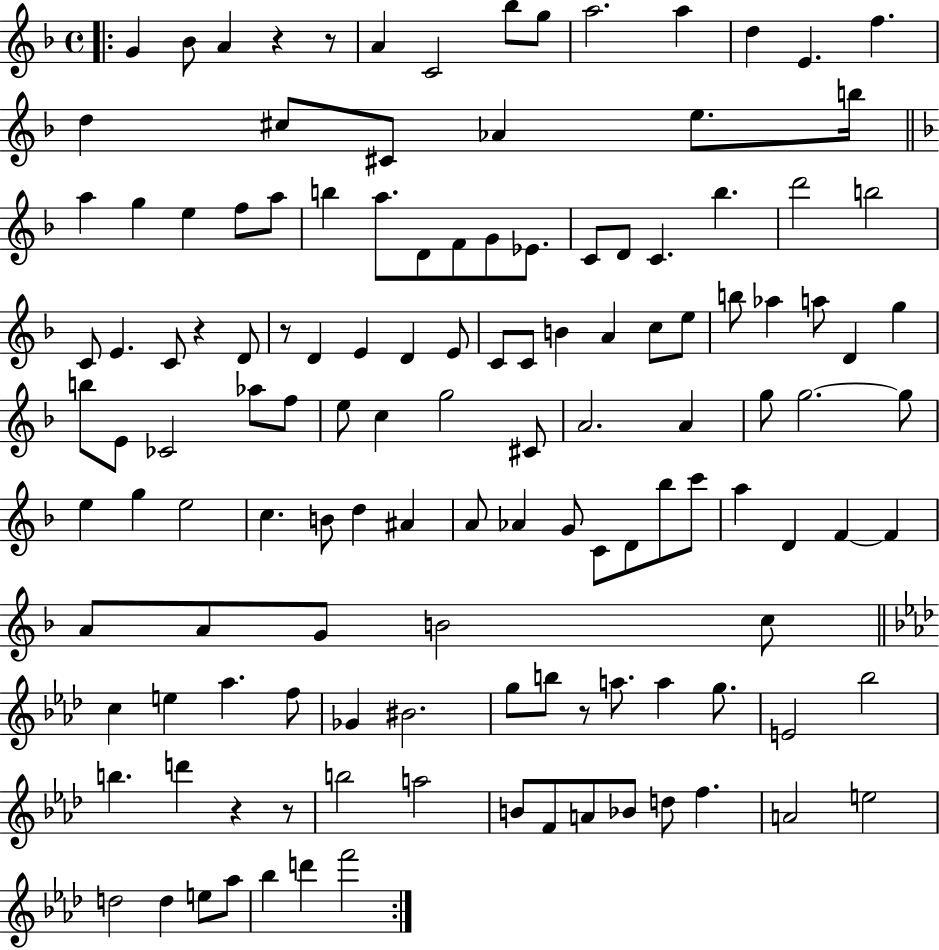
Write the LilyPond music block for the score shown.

{
  \clef treble
  \time 4/4
  \defaultTimeSignature
  \key f \major
  \repeat volta 2 { \bar ".|:" g'4 bes'8 a'4 r4 r8 | a'4 c'2 bes''8 g''8 | a''2. a''4 | d''4 e'4. f''4. | \break d''4 cis''8 cis'8 aes'4 e''8. b''16 | \bar "||" \break \key f \major a''4 g''4 e''4 f''8 a''8 | b''4 a''8. d'8 f'8 g'8 ees'8. | c'8 d'8 c'4. bes''4. | d'''2 b''2 | \break c'8 e'4. c'8 r4 d'8 | r8 d'4 e'4 d'4 e'8 | c'8 c'8 b'4 a'4 c''8 e''8 | b''8 aes''4 a''8 d'4 g''4 | \break b''8 e'8 ces'2 aes''8 f''8 | e''8 c''4 g''2 cis'8 | a'2. a'4 | g''8 g''2.~ g''8 | \break e''4 g''4 e''2 | c''4. b'8 d''4 ais'4 | a'8 aes'4 g'8 c'8 d'8 bes''8 c'''8 | a''4 d'4 f'4~ f'4 | \break a'8 a'8 g'8 b'2 c''8 | \bar "||" \break \key aes \major c''4 e''4 aes''4. f''8 | ges'4 bis'2. | g''8 b''8 r8 a''8. a''4 g''8. | e'2 bes''2 | \break b''4. d'''4 r4 r8 | b''2 a''2 | b'8 f'8 a'8 bes'8 d''8 f''4. | a'2 e''2 | \break d''2 d''4 e''8 aes''8 | bes''4 d'''4 f'''2 | }
}